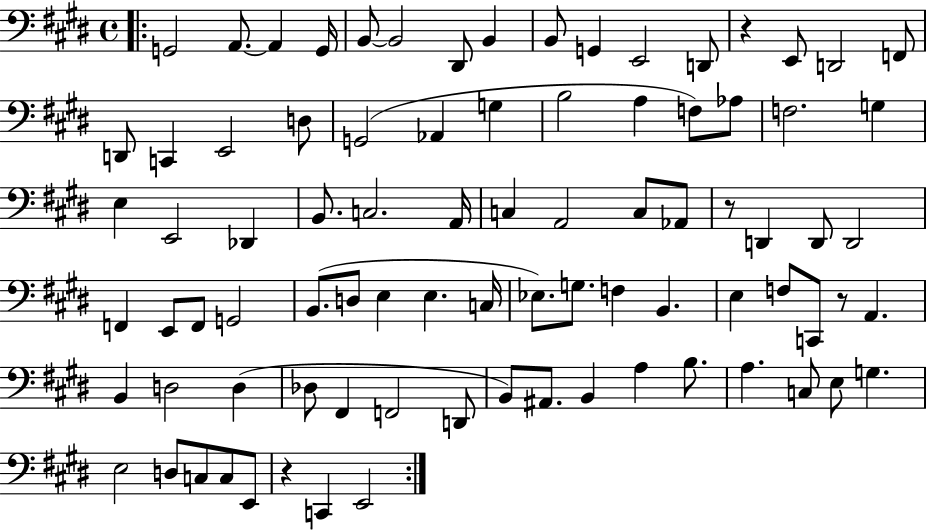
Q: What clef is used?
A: bass